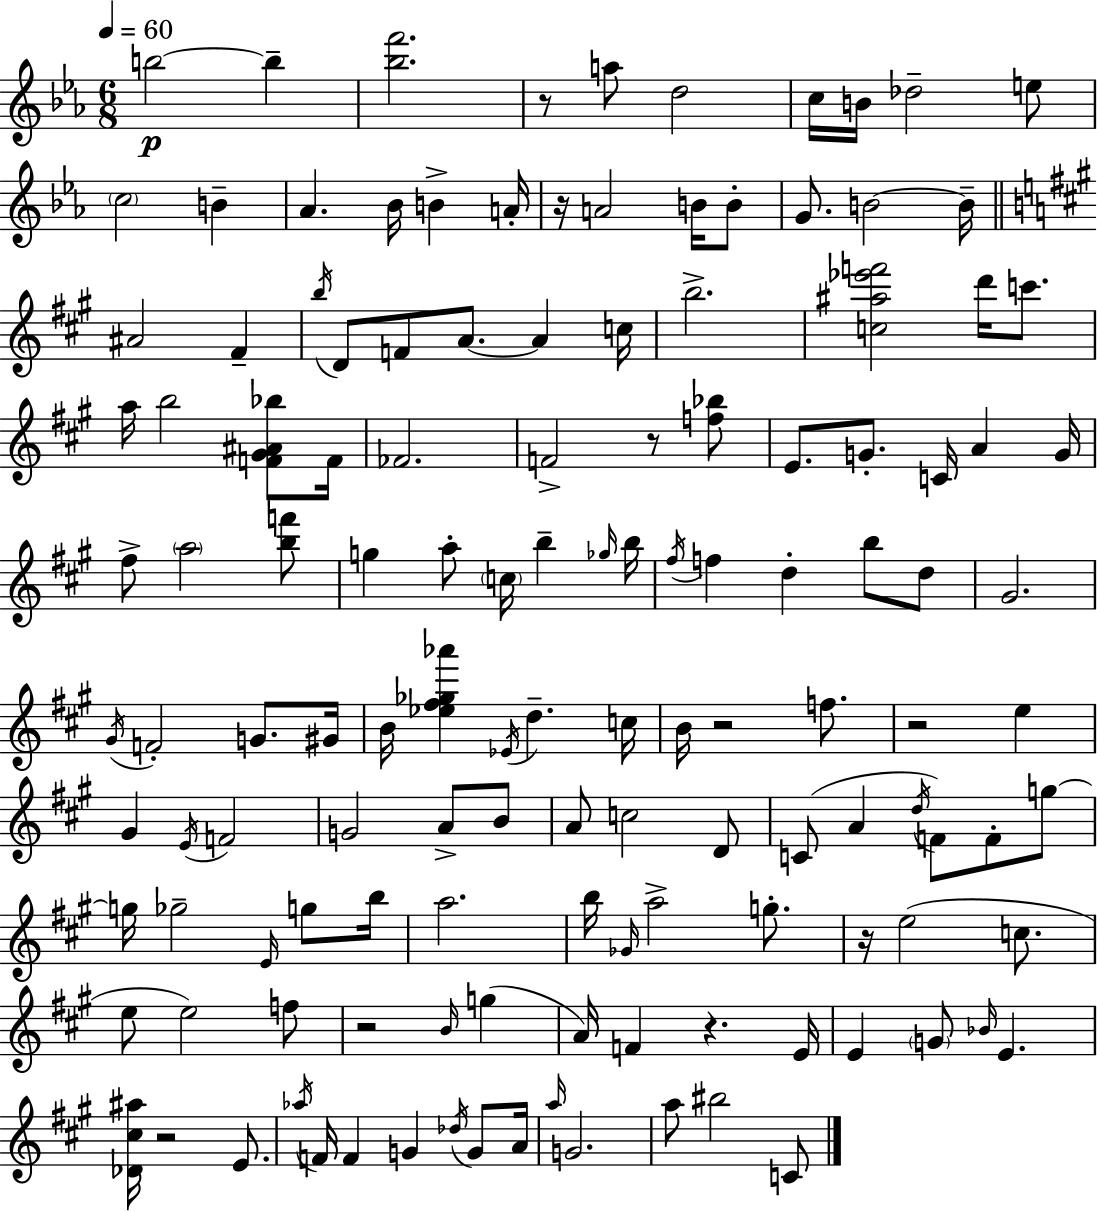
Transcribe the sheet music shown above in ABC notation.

X:1
T:
M:6/8
L:1/8
Q:1/4=60
K:Eb
!p!=b4- !tenuto!=b2 | [bf']6 | z =a d4 | c/2 =B/2 !tenuto!_d4 =e |
c4 !tenuto!=B2 | A3 B/2 !accent!=B2 .=A/2 | z/2 =A4 =B/2 .=B | G3/2 =B4- !tenuto!=B/2 ||
K:A
^A4 !tenuto!F2 | {/b/2} D =F A3/2- A2 =c/2 | !accent!b6 | [=c^a_e'=f']4 d'/2 =c'3/2 |
a/2 b4 [=FG^A_b] =F/2 | _F6 | !accent!=F4 z [=f_b] | E3/2 .=G3/2 =C/2 A2 =G/2 |
!accent!f a4 [b=f'] | =g2 .a =c/2 !tenuto!b2 {_g/2} b/2 | {/f/2} =f2 .d2 b d | G6 |
{/G/2} .=F4 =G3/2 ^G/2 | B/2 [_ef_g_a']2 {/_E/2} !tenuto!d3 =c/2 | B/2 z4 =f3/2 | z4 e2 |
G2 {/E/2} =F4 | =G4 !accent!A B | A =c4 D | (=C A2 {/d/2} =F) .=F =g- |
=g/2 !tenuto!_g4 {E/2} =g b/2 | a6 | b/2 {_G/2} !accent!a4 .=g3/2 | z/2 (e4 =c3/2 |
e e4) =f | z4 {B/2} (=g2 | A/2) =F2 z3 E/2 | E2 =G {_B/2} E3 |
[_Dc^a]/2 z4 E3/2 | {/_a/2} =F/2 =F2 =G2 {/_d/2} =G =A/2 | {a/2} =G6 | a ^b4 =C |]